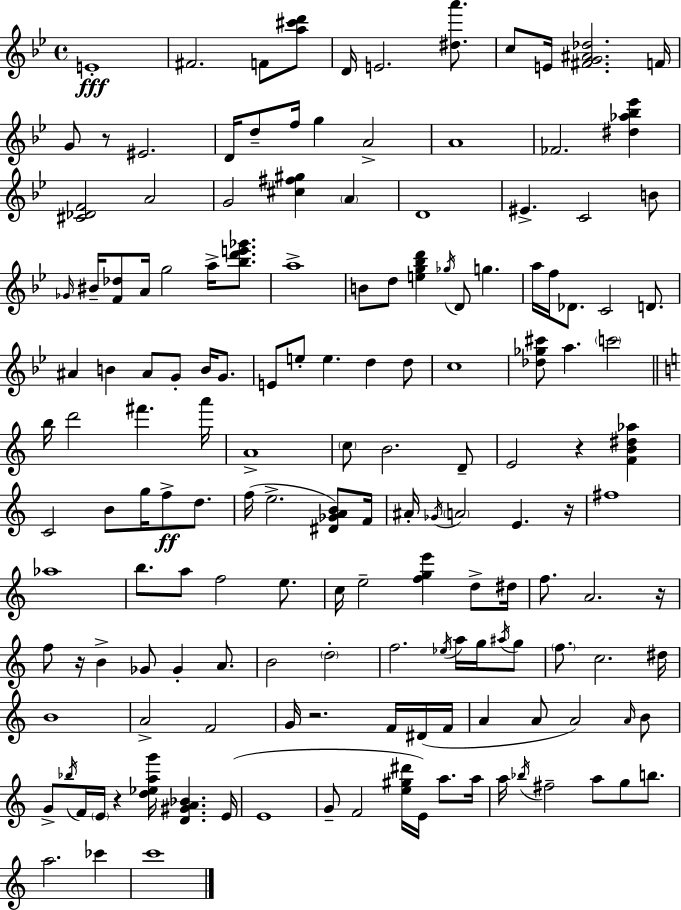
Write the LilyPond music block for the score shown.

{
  \clef treble
  \time 4/4
  \defaultTimeSignature
  \key g \minor
  e'1-.\fff | fis'2. f'8 <a'' cis''' d'''>8 | d'16 e'2. <dis'' a'''>8. | c''8 e'16 <fis' g' ais' des''>2. f'16 | \break g'8 r8 eis'2. | d'16 d''8-- f''16 g''4 a'2-> | a'1 | fes'2. <dis'' aes'' bes'' ees'''>4 | \break <cis' des' f'>2 a'2 | g'2 <cis'' fis'' gis''>4 \parenthesize a'4 | d'1 | eis'4.-> c'2 b'8 | \break \grace { ges'16 } bis'16-- <f' des''>8 a'16 g''2 a''16-> <bes'' d''' e''' ges'''>8. | a''1-> | b'8 d''8 <e'' g'' bes'' d'''>4 \acciaccatura { ges''16 } d'8 g''4. | a''16 f''16 des'8. c'2 d'8. | \break ais'4 b'4 ais'8 g'8-. b'16 g'8. | e'8 e''8-. e''4. d''4 d''8 | c''1 | <des'' ges'' cis'''>8 a''4. \parenthesize c'''2 | \break \bar "||" \break \key c \major b''16 d'''2 fis'''4. a'''16 | a'1-> | \parenthesize c''8 b'2. d'8-- | e'2 r4 <f' b' dis'' aes''>4 | \break c'2 b'8 g''16 f''8->\ff d''8. | f''16( e''2.-> <dis' ges' a' b'>8) f'16 | ais'16-. \acciaccatura { ges'16 } \parenthesize a'2 e'4. r16 | fis''1 | \break aes''1 | b''8. a''8 f''2 e''8. | c''16 e''2-- <f'' g'' e'''>4 d''8-> dis''16 | f''8. a'2. r16 | \break f''8 r16 b'4-> ges'8 ges'4-. a'8. | b'2 \parenthesize d''2-. | f''2. \acciaccatura { ees''16 } a''16 g''16 \acciaccatura { ais''16 } g''8 | \parenthesize f''8. c''2. dis''16 | \break b'1 | a'2-> f'2 | g'16 r2. f'16 dis'16( f'16 | a'4 a'8 a'2) \grace { a'16 } b'8 | \break g'8-> \acciaccatura { bes''16 } f'16 \parenthesize e'16 r4 <d'' ees'' a'' g'''>16 <d' gis' a' bes'>4. e'16( | e'1 | g'8-- f'2 <e'' gis'' dis'''>16 e'16) a''8. a''16 | a''16 \acciaccatura { bes''16 } fis''2-- a''8 g''8 b''8. | \break a''2. ces'''4 | c'''1 | \bar "|."
}